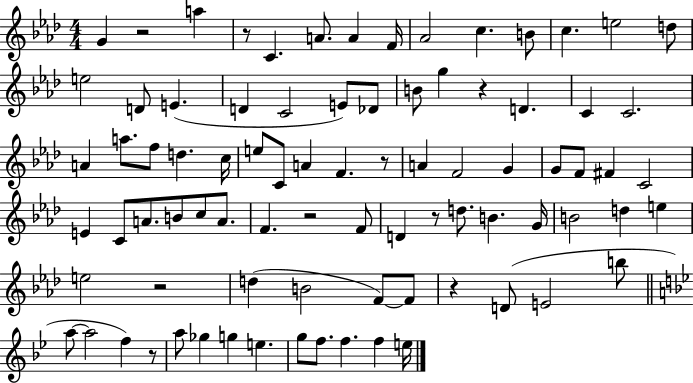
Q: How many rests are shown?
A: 9